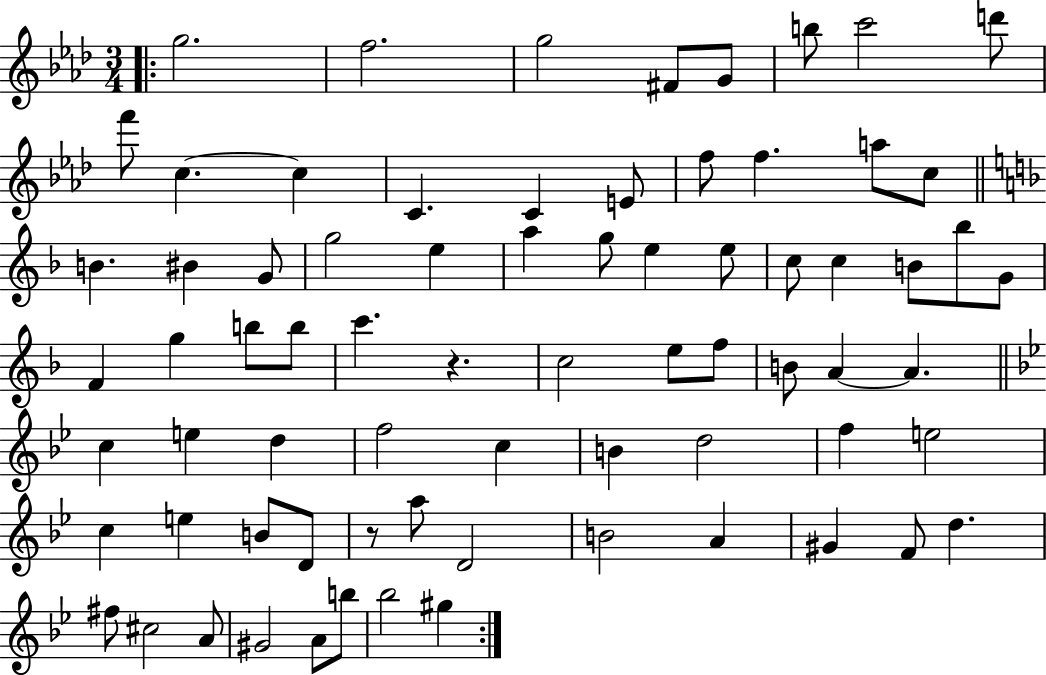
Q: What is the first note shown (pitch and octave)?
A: G5